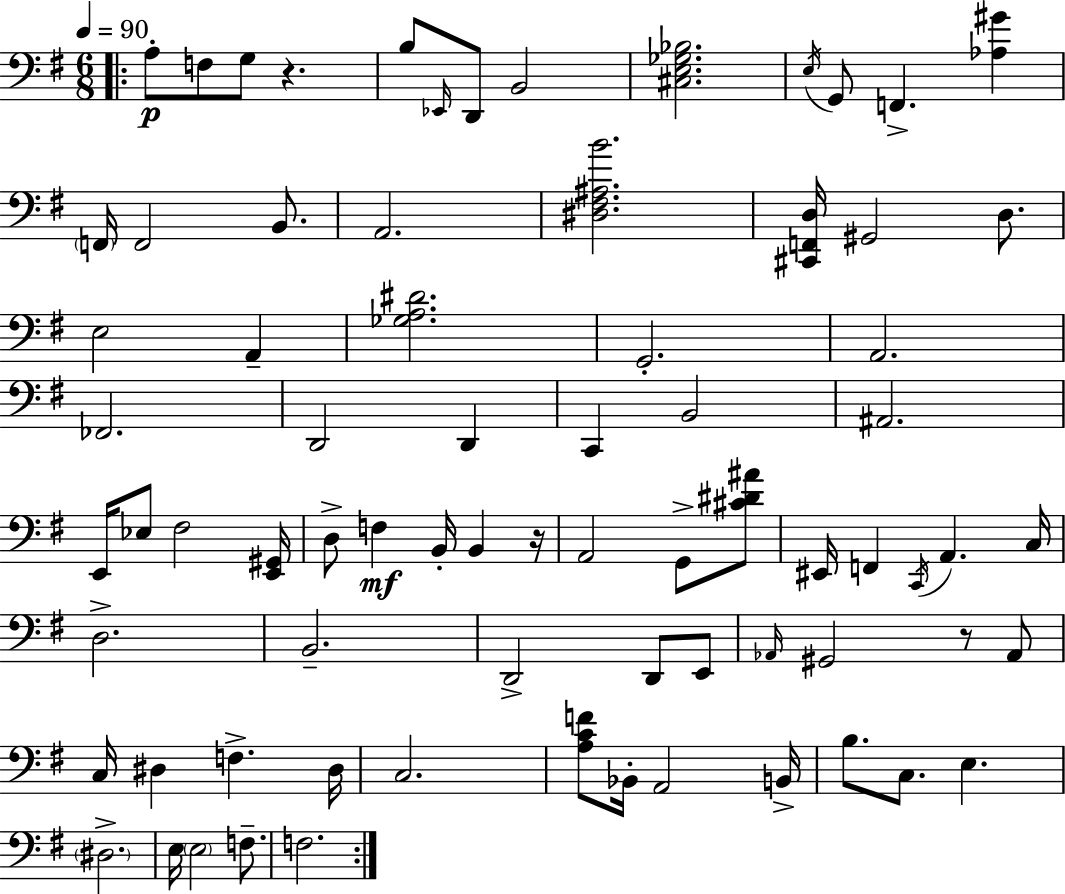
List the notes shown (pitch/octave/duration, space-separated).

A3/e F3/e G3/e R/q. B3/e {Eb2/s} D2/e B2/h [C#3,E3,Gb3,Bb3]/h. {E3/s} G2/e F2/q. [Ab3,G#4]/q F2/s F2/h B2/e. A2/h. [D#3,F#3,A#3,B4]/h. [C#2,F2,D3]/s G#2/h D3/e. E3/h A2/q [Gb3,A3,D#4]/h. G2/h. A2/h. Fb2/h. D2/h D2/q C2/q B2/h A#2/h. E2/s Eb3/e F#3/h [E2,G#2]/s D3/e F3/q B2/s B2/q R/s A2/h G2/e [C#4,D#4,A#4]/e E#2/s F2/q {C2/s} A2/q. C3/s D3/h. B2/h. D2/h D2/e E2/e {Ab2/s} G#2/h R/e Ab2/e C3/s D#3/q F3/q. D#3/s C3/h. [A3,C4,F4]/e Bb2/s A2/h B2/s B3/e. C3/e. E3/q. D#3/h. E3/s E3/h F3/e. F3/h.